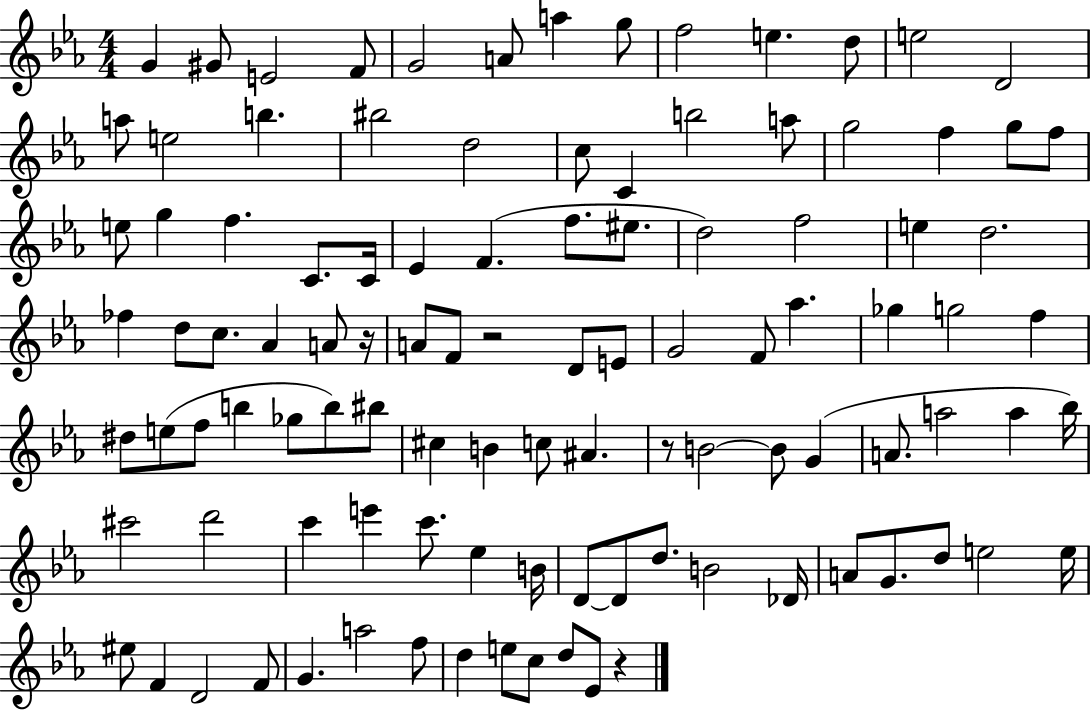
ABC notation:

X:1
T:
M:4/4
L:1/8
K:Eb
G2 ^G =E4 F | G4 =A =a2 g | f4 =e3 d | =e4 D4 |
=a =e4 =b3 | ^b4 d4 | c C2 =b4 =a | g4 f2 g f |
=e g2 f3 C3/2 C/2 | E2 (F3 f3/2 ^e3/2 | d4) f4 | =e2 d6 |
_f2 d c3/2 A2 =A z/2 | =A F z4 D =E | G4 F a3 | _g2 =g4 f2 |
^d (=e f =b2 _g =b) ^b | ^c2 =B2 =c ^A3 | z =B4- =B (G2 | =A3/2 =a4 =a2 b/2) |
^c'4 d'4 | c'2 =e'2 c'3/2 _e2 =B/2 | D- D d3/2 =B4 _D/2 | =A G3/2 d =e4 =e/2 |
^e F2 D4 F | G3 =a4 f | d2 =e c d _E z2 |]